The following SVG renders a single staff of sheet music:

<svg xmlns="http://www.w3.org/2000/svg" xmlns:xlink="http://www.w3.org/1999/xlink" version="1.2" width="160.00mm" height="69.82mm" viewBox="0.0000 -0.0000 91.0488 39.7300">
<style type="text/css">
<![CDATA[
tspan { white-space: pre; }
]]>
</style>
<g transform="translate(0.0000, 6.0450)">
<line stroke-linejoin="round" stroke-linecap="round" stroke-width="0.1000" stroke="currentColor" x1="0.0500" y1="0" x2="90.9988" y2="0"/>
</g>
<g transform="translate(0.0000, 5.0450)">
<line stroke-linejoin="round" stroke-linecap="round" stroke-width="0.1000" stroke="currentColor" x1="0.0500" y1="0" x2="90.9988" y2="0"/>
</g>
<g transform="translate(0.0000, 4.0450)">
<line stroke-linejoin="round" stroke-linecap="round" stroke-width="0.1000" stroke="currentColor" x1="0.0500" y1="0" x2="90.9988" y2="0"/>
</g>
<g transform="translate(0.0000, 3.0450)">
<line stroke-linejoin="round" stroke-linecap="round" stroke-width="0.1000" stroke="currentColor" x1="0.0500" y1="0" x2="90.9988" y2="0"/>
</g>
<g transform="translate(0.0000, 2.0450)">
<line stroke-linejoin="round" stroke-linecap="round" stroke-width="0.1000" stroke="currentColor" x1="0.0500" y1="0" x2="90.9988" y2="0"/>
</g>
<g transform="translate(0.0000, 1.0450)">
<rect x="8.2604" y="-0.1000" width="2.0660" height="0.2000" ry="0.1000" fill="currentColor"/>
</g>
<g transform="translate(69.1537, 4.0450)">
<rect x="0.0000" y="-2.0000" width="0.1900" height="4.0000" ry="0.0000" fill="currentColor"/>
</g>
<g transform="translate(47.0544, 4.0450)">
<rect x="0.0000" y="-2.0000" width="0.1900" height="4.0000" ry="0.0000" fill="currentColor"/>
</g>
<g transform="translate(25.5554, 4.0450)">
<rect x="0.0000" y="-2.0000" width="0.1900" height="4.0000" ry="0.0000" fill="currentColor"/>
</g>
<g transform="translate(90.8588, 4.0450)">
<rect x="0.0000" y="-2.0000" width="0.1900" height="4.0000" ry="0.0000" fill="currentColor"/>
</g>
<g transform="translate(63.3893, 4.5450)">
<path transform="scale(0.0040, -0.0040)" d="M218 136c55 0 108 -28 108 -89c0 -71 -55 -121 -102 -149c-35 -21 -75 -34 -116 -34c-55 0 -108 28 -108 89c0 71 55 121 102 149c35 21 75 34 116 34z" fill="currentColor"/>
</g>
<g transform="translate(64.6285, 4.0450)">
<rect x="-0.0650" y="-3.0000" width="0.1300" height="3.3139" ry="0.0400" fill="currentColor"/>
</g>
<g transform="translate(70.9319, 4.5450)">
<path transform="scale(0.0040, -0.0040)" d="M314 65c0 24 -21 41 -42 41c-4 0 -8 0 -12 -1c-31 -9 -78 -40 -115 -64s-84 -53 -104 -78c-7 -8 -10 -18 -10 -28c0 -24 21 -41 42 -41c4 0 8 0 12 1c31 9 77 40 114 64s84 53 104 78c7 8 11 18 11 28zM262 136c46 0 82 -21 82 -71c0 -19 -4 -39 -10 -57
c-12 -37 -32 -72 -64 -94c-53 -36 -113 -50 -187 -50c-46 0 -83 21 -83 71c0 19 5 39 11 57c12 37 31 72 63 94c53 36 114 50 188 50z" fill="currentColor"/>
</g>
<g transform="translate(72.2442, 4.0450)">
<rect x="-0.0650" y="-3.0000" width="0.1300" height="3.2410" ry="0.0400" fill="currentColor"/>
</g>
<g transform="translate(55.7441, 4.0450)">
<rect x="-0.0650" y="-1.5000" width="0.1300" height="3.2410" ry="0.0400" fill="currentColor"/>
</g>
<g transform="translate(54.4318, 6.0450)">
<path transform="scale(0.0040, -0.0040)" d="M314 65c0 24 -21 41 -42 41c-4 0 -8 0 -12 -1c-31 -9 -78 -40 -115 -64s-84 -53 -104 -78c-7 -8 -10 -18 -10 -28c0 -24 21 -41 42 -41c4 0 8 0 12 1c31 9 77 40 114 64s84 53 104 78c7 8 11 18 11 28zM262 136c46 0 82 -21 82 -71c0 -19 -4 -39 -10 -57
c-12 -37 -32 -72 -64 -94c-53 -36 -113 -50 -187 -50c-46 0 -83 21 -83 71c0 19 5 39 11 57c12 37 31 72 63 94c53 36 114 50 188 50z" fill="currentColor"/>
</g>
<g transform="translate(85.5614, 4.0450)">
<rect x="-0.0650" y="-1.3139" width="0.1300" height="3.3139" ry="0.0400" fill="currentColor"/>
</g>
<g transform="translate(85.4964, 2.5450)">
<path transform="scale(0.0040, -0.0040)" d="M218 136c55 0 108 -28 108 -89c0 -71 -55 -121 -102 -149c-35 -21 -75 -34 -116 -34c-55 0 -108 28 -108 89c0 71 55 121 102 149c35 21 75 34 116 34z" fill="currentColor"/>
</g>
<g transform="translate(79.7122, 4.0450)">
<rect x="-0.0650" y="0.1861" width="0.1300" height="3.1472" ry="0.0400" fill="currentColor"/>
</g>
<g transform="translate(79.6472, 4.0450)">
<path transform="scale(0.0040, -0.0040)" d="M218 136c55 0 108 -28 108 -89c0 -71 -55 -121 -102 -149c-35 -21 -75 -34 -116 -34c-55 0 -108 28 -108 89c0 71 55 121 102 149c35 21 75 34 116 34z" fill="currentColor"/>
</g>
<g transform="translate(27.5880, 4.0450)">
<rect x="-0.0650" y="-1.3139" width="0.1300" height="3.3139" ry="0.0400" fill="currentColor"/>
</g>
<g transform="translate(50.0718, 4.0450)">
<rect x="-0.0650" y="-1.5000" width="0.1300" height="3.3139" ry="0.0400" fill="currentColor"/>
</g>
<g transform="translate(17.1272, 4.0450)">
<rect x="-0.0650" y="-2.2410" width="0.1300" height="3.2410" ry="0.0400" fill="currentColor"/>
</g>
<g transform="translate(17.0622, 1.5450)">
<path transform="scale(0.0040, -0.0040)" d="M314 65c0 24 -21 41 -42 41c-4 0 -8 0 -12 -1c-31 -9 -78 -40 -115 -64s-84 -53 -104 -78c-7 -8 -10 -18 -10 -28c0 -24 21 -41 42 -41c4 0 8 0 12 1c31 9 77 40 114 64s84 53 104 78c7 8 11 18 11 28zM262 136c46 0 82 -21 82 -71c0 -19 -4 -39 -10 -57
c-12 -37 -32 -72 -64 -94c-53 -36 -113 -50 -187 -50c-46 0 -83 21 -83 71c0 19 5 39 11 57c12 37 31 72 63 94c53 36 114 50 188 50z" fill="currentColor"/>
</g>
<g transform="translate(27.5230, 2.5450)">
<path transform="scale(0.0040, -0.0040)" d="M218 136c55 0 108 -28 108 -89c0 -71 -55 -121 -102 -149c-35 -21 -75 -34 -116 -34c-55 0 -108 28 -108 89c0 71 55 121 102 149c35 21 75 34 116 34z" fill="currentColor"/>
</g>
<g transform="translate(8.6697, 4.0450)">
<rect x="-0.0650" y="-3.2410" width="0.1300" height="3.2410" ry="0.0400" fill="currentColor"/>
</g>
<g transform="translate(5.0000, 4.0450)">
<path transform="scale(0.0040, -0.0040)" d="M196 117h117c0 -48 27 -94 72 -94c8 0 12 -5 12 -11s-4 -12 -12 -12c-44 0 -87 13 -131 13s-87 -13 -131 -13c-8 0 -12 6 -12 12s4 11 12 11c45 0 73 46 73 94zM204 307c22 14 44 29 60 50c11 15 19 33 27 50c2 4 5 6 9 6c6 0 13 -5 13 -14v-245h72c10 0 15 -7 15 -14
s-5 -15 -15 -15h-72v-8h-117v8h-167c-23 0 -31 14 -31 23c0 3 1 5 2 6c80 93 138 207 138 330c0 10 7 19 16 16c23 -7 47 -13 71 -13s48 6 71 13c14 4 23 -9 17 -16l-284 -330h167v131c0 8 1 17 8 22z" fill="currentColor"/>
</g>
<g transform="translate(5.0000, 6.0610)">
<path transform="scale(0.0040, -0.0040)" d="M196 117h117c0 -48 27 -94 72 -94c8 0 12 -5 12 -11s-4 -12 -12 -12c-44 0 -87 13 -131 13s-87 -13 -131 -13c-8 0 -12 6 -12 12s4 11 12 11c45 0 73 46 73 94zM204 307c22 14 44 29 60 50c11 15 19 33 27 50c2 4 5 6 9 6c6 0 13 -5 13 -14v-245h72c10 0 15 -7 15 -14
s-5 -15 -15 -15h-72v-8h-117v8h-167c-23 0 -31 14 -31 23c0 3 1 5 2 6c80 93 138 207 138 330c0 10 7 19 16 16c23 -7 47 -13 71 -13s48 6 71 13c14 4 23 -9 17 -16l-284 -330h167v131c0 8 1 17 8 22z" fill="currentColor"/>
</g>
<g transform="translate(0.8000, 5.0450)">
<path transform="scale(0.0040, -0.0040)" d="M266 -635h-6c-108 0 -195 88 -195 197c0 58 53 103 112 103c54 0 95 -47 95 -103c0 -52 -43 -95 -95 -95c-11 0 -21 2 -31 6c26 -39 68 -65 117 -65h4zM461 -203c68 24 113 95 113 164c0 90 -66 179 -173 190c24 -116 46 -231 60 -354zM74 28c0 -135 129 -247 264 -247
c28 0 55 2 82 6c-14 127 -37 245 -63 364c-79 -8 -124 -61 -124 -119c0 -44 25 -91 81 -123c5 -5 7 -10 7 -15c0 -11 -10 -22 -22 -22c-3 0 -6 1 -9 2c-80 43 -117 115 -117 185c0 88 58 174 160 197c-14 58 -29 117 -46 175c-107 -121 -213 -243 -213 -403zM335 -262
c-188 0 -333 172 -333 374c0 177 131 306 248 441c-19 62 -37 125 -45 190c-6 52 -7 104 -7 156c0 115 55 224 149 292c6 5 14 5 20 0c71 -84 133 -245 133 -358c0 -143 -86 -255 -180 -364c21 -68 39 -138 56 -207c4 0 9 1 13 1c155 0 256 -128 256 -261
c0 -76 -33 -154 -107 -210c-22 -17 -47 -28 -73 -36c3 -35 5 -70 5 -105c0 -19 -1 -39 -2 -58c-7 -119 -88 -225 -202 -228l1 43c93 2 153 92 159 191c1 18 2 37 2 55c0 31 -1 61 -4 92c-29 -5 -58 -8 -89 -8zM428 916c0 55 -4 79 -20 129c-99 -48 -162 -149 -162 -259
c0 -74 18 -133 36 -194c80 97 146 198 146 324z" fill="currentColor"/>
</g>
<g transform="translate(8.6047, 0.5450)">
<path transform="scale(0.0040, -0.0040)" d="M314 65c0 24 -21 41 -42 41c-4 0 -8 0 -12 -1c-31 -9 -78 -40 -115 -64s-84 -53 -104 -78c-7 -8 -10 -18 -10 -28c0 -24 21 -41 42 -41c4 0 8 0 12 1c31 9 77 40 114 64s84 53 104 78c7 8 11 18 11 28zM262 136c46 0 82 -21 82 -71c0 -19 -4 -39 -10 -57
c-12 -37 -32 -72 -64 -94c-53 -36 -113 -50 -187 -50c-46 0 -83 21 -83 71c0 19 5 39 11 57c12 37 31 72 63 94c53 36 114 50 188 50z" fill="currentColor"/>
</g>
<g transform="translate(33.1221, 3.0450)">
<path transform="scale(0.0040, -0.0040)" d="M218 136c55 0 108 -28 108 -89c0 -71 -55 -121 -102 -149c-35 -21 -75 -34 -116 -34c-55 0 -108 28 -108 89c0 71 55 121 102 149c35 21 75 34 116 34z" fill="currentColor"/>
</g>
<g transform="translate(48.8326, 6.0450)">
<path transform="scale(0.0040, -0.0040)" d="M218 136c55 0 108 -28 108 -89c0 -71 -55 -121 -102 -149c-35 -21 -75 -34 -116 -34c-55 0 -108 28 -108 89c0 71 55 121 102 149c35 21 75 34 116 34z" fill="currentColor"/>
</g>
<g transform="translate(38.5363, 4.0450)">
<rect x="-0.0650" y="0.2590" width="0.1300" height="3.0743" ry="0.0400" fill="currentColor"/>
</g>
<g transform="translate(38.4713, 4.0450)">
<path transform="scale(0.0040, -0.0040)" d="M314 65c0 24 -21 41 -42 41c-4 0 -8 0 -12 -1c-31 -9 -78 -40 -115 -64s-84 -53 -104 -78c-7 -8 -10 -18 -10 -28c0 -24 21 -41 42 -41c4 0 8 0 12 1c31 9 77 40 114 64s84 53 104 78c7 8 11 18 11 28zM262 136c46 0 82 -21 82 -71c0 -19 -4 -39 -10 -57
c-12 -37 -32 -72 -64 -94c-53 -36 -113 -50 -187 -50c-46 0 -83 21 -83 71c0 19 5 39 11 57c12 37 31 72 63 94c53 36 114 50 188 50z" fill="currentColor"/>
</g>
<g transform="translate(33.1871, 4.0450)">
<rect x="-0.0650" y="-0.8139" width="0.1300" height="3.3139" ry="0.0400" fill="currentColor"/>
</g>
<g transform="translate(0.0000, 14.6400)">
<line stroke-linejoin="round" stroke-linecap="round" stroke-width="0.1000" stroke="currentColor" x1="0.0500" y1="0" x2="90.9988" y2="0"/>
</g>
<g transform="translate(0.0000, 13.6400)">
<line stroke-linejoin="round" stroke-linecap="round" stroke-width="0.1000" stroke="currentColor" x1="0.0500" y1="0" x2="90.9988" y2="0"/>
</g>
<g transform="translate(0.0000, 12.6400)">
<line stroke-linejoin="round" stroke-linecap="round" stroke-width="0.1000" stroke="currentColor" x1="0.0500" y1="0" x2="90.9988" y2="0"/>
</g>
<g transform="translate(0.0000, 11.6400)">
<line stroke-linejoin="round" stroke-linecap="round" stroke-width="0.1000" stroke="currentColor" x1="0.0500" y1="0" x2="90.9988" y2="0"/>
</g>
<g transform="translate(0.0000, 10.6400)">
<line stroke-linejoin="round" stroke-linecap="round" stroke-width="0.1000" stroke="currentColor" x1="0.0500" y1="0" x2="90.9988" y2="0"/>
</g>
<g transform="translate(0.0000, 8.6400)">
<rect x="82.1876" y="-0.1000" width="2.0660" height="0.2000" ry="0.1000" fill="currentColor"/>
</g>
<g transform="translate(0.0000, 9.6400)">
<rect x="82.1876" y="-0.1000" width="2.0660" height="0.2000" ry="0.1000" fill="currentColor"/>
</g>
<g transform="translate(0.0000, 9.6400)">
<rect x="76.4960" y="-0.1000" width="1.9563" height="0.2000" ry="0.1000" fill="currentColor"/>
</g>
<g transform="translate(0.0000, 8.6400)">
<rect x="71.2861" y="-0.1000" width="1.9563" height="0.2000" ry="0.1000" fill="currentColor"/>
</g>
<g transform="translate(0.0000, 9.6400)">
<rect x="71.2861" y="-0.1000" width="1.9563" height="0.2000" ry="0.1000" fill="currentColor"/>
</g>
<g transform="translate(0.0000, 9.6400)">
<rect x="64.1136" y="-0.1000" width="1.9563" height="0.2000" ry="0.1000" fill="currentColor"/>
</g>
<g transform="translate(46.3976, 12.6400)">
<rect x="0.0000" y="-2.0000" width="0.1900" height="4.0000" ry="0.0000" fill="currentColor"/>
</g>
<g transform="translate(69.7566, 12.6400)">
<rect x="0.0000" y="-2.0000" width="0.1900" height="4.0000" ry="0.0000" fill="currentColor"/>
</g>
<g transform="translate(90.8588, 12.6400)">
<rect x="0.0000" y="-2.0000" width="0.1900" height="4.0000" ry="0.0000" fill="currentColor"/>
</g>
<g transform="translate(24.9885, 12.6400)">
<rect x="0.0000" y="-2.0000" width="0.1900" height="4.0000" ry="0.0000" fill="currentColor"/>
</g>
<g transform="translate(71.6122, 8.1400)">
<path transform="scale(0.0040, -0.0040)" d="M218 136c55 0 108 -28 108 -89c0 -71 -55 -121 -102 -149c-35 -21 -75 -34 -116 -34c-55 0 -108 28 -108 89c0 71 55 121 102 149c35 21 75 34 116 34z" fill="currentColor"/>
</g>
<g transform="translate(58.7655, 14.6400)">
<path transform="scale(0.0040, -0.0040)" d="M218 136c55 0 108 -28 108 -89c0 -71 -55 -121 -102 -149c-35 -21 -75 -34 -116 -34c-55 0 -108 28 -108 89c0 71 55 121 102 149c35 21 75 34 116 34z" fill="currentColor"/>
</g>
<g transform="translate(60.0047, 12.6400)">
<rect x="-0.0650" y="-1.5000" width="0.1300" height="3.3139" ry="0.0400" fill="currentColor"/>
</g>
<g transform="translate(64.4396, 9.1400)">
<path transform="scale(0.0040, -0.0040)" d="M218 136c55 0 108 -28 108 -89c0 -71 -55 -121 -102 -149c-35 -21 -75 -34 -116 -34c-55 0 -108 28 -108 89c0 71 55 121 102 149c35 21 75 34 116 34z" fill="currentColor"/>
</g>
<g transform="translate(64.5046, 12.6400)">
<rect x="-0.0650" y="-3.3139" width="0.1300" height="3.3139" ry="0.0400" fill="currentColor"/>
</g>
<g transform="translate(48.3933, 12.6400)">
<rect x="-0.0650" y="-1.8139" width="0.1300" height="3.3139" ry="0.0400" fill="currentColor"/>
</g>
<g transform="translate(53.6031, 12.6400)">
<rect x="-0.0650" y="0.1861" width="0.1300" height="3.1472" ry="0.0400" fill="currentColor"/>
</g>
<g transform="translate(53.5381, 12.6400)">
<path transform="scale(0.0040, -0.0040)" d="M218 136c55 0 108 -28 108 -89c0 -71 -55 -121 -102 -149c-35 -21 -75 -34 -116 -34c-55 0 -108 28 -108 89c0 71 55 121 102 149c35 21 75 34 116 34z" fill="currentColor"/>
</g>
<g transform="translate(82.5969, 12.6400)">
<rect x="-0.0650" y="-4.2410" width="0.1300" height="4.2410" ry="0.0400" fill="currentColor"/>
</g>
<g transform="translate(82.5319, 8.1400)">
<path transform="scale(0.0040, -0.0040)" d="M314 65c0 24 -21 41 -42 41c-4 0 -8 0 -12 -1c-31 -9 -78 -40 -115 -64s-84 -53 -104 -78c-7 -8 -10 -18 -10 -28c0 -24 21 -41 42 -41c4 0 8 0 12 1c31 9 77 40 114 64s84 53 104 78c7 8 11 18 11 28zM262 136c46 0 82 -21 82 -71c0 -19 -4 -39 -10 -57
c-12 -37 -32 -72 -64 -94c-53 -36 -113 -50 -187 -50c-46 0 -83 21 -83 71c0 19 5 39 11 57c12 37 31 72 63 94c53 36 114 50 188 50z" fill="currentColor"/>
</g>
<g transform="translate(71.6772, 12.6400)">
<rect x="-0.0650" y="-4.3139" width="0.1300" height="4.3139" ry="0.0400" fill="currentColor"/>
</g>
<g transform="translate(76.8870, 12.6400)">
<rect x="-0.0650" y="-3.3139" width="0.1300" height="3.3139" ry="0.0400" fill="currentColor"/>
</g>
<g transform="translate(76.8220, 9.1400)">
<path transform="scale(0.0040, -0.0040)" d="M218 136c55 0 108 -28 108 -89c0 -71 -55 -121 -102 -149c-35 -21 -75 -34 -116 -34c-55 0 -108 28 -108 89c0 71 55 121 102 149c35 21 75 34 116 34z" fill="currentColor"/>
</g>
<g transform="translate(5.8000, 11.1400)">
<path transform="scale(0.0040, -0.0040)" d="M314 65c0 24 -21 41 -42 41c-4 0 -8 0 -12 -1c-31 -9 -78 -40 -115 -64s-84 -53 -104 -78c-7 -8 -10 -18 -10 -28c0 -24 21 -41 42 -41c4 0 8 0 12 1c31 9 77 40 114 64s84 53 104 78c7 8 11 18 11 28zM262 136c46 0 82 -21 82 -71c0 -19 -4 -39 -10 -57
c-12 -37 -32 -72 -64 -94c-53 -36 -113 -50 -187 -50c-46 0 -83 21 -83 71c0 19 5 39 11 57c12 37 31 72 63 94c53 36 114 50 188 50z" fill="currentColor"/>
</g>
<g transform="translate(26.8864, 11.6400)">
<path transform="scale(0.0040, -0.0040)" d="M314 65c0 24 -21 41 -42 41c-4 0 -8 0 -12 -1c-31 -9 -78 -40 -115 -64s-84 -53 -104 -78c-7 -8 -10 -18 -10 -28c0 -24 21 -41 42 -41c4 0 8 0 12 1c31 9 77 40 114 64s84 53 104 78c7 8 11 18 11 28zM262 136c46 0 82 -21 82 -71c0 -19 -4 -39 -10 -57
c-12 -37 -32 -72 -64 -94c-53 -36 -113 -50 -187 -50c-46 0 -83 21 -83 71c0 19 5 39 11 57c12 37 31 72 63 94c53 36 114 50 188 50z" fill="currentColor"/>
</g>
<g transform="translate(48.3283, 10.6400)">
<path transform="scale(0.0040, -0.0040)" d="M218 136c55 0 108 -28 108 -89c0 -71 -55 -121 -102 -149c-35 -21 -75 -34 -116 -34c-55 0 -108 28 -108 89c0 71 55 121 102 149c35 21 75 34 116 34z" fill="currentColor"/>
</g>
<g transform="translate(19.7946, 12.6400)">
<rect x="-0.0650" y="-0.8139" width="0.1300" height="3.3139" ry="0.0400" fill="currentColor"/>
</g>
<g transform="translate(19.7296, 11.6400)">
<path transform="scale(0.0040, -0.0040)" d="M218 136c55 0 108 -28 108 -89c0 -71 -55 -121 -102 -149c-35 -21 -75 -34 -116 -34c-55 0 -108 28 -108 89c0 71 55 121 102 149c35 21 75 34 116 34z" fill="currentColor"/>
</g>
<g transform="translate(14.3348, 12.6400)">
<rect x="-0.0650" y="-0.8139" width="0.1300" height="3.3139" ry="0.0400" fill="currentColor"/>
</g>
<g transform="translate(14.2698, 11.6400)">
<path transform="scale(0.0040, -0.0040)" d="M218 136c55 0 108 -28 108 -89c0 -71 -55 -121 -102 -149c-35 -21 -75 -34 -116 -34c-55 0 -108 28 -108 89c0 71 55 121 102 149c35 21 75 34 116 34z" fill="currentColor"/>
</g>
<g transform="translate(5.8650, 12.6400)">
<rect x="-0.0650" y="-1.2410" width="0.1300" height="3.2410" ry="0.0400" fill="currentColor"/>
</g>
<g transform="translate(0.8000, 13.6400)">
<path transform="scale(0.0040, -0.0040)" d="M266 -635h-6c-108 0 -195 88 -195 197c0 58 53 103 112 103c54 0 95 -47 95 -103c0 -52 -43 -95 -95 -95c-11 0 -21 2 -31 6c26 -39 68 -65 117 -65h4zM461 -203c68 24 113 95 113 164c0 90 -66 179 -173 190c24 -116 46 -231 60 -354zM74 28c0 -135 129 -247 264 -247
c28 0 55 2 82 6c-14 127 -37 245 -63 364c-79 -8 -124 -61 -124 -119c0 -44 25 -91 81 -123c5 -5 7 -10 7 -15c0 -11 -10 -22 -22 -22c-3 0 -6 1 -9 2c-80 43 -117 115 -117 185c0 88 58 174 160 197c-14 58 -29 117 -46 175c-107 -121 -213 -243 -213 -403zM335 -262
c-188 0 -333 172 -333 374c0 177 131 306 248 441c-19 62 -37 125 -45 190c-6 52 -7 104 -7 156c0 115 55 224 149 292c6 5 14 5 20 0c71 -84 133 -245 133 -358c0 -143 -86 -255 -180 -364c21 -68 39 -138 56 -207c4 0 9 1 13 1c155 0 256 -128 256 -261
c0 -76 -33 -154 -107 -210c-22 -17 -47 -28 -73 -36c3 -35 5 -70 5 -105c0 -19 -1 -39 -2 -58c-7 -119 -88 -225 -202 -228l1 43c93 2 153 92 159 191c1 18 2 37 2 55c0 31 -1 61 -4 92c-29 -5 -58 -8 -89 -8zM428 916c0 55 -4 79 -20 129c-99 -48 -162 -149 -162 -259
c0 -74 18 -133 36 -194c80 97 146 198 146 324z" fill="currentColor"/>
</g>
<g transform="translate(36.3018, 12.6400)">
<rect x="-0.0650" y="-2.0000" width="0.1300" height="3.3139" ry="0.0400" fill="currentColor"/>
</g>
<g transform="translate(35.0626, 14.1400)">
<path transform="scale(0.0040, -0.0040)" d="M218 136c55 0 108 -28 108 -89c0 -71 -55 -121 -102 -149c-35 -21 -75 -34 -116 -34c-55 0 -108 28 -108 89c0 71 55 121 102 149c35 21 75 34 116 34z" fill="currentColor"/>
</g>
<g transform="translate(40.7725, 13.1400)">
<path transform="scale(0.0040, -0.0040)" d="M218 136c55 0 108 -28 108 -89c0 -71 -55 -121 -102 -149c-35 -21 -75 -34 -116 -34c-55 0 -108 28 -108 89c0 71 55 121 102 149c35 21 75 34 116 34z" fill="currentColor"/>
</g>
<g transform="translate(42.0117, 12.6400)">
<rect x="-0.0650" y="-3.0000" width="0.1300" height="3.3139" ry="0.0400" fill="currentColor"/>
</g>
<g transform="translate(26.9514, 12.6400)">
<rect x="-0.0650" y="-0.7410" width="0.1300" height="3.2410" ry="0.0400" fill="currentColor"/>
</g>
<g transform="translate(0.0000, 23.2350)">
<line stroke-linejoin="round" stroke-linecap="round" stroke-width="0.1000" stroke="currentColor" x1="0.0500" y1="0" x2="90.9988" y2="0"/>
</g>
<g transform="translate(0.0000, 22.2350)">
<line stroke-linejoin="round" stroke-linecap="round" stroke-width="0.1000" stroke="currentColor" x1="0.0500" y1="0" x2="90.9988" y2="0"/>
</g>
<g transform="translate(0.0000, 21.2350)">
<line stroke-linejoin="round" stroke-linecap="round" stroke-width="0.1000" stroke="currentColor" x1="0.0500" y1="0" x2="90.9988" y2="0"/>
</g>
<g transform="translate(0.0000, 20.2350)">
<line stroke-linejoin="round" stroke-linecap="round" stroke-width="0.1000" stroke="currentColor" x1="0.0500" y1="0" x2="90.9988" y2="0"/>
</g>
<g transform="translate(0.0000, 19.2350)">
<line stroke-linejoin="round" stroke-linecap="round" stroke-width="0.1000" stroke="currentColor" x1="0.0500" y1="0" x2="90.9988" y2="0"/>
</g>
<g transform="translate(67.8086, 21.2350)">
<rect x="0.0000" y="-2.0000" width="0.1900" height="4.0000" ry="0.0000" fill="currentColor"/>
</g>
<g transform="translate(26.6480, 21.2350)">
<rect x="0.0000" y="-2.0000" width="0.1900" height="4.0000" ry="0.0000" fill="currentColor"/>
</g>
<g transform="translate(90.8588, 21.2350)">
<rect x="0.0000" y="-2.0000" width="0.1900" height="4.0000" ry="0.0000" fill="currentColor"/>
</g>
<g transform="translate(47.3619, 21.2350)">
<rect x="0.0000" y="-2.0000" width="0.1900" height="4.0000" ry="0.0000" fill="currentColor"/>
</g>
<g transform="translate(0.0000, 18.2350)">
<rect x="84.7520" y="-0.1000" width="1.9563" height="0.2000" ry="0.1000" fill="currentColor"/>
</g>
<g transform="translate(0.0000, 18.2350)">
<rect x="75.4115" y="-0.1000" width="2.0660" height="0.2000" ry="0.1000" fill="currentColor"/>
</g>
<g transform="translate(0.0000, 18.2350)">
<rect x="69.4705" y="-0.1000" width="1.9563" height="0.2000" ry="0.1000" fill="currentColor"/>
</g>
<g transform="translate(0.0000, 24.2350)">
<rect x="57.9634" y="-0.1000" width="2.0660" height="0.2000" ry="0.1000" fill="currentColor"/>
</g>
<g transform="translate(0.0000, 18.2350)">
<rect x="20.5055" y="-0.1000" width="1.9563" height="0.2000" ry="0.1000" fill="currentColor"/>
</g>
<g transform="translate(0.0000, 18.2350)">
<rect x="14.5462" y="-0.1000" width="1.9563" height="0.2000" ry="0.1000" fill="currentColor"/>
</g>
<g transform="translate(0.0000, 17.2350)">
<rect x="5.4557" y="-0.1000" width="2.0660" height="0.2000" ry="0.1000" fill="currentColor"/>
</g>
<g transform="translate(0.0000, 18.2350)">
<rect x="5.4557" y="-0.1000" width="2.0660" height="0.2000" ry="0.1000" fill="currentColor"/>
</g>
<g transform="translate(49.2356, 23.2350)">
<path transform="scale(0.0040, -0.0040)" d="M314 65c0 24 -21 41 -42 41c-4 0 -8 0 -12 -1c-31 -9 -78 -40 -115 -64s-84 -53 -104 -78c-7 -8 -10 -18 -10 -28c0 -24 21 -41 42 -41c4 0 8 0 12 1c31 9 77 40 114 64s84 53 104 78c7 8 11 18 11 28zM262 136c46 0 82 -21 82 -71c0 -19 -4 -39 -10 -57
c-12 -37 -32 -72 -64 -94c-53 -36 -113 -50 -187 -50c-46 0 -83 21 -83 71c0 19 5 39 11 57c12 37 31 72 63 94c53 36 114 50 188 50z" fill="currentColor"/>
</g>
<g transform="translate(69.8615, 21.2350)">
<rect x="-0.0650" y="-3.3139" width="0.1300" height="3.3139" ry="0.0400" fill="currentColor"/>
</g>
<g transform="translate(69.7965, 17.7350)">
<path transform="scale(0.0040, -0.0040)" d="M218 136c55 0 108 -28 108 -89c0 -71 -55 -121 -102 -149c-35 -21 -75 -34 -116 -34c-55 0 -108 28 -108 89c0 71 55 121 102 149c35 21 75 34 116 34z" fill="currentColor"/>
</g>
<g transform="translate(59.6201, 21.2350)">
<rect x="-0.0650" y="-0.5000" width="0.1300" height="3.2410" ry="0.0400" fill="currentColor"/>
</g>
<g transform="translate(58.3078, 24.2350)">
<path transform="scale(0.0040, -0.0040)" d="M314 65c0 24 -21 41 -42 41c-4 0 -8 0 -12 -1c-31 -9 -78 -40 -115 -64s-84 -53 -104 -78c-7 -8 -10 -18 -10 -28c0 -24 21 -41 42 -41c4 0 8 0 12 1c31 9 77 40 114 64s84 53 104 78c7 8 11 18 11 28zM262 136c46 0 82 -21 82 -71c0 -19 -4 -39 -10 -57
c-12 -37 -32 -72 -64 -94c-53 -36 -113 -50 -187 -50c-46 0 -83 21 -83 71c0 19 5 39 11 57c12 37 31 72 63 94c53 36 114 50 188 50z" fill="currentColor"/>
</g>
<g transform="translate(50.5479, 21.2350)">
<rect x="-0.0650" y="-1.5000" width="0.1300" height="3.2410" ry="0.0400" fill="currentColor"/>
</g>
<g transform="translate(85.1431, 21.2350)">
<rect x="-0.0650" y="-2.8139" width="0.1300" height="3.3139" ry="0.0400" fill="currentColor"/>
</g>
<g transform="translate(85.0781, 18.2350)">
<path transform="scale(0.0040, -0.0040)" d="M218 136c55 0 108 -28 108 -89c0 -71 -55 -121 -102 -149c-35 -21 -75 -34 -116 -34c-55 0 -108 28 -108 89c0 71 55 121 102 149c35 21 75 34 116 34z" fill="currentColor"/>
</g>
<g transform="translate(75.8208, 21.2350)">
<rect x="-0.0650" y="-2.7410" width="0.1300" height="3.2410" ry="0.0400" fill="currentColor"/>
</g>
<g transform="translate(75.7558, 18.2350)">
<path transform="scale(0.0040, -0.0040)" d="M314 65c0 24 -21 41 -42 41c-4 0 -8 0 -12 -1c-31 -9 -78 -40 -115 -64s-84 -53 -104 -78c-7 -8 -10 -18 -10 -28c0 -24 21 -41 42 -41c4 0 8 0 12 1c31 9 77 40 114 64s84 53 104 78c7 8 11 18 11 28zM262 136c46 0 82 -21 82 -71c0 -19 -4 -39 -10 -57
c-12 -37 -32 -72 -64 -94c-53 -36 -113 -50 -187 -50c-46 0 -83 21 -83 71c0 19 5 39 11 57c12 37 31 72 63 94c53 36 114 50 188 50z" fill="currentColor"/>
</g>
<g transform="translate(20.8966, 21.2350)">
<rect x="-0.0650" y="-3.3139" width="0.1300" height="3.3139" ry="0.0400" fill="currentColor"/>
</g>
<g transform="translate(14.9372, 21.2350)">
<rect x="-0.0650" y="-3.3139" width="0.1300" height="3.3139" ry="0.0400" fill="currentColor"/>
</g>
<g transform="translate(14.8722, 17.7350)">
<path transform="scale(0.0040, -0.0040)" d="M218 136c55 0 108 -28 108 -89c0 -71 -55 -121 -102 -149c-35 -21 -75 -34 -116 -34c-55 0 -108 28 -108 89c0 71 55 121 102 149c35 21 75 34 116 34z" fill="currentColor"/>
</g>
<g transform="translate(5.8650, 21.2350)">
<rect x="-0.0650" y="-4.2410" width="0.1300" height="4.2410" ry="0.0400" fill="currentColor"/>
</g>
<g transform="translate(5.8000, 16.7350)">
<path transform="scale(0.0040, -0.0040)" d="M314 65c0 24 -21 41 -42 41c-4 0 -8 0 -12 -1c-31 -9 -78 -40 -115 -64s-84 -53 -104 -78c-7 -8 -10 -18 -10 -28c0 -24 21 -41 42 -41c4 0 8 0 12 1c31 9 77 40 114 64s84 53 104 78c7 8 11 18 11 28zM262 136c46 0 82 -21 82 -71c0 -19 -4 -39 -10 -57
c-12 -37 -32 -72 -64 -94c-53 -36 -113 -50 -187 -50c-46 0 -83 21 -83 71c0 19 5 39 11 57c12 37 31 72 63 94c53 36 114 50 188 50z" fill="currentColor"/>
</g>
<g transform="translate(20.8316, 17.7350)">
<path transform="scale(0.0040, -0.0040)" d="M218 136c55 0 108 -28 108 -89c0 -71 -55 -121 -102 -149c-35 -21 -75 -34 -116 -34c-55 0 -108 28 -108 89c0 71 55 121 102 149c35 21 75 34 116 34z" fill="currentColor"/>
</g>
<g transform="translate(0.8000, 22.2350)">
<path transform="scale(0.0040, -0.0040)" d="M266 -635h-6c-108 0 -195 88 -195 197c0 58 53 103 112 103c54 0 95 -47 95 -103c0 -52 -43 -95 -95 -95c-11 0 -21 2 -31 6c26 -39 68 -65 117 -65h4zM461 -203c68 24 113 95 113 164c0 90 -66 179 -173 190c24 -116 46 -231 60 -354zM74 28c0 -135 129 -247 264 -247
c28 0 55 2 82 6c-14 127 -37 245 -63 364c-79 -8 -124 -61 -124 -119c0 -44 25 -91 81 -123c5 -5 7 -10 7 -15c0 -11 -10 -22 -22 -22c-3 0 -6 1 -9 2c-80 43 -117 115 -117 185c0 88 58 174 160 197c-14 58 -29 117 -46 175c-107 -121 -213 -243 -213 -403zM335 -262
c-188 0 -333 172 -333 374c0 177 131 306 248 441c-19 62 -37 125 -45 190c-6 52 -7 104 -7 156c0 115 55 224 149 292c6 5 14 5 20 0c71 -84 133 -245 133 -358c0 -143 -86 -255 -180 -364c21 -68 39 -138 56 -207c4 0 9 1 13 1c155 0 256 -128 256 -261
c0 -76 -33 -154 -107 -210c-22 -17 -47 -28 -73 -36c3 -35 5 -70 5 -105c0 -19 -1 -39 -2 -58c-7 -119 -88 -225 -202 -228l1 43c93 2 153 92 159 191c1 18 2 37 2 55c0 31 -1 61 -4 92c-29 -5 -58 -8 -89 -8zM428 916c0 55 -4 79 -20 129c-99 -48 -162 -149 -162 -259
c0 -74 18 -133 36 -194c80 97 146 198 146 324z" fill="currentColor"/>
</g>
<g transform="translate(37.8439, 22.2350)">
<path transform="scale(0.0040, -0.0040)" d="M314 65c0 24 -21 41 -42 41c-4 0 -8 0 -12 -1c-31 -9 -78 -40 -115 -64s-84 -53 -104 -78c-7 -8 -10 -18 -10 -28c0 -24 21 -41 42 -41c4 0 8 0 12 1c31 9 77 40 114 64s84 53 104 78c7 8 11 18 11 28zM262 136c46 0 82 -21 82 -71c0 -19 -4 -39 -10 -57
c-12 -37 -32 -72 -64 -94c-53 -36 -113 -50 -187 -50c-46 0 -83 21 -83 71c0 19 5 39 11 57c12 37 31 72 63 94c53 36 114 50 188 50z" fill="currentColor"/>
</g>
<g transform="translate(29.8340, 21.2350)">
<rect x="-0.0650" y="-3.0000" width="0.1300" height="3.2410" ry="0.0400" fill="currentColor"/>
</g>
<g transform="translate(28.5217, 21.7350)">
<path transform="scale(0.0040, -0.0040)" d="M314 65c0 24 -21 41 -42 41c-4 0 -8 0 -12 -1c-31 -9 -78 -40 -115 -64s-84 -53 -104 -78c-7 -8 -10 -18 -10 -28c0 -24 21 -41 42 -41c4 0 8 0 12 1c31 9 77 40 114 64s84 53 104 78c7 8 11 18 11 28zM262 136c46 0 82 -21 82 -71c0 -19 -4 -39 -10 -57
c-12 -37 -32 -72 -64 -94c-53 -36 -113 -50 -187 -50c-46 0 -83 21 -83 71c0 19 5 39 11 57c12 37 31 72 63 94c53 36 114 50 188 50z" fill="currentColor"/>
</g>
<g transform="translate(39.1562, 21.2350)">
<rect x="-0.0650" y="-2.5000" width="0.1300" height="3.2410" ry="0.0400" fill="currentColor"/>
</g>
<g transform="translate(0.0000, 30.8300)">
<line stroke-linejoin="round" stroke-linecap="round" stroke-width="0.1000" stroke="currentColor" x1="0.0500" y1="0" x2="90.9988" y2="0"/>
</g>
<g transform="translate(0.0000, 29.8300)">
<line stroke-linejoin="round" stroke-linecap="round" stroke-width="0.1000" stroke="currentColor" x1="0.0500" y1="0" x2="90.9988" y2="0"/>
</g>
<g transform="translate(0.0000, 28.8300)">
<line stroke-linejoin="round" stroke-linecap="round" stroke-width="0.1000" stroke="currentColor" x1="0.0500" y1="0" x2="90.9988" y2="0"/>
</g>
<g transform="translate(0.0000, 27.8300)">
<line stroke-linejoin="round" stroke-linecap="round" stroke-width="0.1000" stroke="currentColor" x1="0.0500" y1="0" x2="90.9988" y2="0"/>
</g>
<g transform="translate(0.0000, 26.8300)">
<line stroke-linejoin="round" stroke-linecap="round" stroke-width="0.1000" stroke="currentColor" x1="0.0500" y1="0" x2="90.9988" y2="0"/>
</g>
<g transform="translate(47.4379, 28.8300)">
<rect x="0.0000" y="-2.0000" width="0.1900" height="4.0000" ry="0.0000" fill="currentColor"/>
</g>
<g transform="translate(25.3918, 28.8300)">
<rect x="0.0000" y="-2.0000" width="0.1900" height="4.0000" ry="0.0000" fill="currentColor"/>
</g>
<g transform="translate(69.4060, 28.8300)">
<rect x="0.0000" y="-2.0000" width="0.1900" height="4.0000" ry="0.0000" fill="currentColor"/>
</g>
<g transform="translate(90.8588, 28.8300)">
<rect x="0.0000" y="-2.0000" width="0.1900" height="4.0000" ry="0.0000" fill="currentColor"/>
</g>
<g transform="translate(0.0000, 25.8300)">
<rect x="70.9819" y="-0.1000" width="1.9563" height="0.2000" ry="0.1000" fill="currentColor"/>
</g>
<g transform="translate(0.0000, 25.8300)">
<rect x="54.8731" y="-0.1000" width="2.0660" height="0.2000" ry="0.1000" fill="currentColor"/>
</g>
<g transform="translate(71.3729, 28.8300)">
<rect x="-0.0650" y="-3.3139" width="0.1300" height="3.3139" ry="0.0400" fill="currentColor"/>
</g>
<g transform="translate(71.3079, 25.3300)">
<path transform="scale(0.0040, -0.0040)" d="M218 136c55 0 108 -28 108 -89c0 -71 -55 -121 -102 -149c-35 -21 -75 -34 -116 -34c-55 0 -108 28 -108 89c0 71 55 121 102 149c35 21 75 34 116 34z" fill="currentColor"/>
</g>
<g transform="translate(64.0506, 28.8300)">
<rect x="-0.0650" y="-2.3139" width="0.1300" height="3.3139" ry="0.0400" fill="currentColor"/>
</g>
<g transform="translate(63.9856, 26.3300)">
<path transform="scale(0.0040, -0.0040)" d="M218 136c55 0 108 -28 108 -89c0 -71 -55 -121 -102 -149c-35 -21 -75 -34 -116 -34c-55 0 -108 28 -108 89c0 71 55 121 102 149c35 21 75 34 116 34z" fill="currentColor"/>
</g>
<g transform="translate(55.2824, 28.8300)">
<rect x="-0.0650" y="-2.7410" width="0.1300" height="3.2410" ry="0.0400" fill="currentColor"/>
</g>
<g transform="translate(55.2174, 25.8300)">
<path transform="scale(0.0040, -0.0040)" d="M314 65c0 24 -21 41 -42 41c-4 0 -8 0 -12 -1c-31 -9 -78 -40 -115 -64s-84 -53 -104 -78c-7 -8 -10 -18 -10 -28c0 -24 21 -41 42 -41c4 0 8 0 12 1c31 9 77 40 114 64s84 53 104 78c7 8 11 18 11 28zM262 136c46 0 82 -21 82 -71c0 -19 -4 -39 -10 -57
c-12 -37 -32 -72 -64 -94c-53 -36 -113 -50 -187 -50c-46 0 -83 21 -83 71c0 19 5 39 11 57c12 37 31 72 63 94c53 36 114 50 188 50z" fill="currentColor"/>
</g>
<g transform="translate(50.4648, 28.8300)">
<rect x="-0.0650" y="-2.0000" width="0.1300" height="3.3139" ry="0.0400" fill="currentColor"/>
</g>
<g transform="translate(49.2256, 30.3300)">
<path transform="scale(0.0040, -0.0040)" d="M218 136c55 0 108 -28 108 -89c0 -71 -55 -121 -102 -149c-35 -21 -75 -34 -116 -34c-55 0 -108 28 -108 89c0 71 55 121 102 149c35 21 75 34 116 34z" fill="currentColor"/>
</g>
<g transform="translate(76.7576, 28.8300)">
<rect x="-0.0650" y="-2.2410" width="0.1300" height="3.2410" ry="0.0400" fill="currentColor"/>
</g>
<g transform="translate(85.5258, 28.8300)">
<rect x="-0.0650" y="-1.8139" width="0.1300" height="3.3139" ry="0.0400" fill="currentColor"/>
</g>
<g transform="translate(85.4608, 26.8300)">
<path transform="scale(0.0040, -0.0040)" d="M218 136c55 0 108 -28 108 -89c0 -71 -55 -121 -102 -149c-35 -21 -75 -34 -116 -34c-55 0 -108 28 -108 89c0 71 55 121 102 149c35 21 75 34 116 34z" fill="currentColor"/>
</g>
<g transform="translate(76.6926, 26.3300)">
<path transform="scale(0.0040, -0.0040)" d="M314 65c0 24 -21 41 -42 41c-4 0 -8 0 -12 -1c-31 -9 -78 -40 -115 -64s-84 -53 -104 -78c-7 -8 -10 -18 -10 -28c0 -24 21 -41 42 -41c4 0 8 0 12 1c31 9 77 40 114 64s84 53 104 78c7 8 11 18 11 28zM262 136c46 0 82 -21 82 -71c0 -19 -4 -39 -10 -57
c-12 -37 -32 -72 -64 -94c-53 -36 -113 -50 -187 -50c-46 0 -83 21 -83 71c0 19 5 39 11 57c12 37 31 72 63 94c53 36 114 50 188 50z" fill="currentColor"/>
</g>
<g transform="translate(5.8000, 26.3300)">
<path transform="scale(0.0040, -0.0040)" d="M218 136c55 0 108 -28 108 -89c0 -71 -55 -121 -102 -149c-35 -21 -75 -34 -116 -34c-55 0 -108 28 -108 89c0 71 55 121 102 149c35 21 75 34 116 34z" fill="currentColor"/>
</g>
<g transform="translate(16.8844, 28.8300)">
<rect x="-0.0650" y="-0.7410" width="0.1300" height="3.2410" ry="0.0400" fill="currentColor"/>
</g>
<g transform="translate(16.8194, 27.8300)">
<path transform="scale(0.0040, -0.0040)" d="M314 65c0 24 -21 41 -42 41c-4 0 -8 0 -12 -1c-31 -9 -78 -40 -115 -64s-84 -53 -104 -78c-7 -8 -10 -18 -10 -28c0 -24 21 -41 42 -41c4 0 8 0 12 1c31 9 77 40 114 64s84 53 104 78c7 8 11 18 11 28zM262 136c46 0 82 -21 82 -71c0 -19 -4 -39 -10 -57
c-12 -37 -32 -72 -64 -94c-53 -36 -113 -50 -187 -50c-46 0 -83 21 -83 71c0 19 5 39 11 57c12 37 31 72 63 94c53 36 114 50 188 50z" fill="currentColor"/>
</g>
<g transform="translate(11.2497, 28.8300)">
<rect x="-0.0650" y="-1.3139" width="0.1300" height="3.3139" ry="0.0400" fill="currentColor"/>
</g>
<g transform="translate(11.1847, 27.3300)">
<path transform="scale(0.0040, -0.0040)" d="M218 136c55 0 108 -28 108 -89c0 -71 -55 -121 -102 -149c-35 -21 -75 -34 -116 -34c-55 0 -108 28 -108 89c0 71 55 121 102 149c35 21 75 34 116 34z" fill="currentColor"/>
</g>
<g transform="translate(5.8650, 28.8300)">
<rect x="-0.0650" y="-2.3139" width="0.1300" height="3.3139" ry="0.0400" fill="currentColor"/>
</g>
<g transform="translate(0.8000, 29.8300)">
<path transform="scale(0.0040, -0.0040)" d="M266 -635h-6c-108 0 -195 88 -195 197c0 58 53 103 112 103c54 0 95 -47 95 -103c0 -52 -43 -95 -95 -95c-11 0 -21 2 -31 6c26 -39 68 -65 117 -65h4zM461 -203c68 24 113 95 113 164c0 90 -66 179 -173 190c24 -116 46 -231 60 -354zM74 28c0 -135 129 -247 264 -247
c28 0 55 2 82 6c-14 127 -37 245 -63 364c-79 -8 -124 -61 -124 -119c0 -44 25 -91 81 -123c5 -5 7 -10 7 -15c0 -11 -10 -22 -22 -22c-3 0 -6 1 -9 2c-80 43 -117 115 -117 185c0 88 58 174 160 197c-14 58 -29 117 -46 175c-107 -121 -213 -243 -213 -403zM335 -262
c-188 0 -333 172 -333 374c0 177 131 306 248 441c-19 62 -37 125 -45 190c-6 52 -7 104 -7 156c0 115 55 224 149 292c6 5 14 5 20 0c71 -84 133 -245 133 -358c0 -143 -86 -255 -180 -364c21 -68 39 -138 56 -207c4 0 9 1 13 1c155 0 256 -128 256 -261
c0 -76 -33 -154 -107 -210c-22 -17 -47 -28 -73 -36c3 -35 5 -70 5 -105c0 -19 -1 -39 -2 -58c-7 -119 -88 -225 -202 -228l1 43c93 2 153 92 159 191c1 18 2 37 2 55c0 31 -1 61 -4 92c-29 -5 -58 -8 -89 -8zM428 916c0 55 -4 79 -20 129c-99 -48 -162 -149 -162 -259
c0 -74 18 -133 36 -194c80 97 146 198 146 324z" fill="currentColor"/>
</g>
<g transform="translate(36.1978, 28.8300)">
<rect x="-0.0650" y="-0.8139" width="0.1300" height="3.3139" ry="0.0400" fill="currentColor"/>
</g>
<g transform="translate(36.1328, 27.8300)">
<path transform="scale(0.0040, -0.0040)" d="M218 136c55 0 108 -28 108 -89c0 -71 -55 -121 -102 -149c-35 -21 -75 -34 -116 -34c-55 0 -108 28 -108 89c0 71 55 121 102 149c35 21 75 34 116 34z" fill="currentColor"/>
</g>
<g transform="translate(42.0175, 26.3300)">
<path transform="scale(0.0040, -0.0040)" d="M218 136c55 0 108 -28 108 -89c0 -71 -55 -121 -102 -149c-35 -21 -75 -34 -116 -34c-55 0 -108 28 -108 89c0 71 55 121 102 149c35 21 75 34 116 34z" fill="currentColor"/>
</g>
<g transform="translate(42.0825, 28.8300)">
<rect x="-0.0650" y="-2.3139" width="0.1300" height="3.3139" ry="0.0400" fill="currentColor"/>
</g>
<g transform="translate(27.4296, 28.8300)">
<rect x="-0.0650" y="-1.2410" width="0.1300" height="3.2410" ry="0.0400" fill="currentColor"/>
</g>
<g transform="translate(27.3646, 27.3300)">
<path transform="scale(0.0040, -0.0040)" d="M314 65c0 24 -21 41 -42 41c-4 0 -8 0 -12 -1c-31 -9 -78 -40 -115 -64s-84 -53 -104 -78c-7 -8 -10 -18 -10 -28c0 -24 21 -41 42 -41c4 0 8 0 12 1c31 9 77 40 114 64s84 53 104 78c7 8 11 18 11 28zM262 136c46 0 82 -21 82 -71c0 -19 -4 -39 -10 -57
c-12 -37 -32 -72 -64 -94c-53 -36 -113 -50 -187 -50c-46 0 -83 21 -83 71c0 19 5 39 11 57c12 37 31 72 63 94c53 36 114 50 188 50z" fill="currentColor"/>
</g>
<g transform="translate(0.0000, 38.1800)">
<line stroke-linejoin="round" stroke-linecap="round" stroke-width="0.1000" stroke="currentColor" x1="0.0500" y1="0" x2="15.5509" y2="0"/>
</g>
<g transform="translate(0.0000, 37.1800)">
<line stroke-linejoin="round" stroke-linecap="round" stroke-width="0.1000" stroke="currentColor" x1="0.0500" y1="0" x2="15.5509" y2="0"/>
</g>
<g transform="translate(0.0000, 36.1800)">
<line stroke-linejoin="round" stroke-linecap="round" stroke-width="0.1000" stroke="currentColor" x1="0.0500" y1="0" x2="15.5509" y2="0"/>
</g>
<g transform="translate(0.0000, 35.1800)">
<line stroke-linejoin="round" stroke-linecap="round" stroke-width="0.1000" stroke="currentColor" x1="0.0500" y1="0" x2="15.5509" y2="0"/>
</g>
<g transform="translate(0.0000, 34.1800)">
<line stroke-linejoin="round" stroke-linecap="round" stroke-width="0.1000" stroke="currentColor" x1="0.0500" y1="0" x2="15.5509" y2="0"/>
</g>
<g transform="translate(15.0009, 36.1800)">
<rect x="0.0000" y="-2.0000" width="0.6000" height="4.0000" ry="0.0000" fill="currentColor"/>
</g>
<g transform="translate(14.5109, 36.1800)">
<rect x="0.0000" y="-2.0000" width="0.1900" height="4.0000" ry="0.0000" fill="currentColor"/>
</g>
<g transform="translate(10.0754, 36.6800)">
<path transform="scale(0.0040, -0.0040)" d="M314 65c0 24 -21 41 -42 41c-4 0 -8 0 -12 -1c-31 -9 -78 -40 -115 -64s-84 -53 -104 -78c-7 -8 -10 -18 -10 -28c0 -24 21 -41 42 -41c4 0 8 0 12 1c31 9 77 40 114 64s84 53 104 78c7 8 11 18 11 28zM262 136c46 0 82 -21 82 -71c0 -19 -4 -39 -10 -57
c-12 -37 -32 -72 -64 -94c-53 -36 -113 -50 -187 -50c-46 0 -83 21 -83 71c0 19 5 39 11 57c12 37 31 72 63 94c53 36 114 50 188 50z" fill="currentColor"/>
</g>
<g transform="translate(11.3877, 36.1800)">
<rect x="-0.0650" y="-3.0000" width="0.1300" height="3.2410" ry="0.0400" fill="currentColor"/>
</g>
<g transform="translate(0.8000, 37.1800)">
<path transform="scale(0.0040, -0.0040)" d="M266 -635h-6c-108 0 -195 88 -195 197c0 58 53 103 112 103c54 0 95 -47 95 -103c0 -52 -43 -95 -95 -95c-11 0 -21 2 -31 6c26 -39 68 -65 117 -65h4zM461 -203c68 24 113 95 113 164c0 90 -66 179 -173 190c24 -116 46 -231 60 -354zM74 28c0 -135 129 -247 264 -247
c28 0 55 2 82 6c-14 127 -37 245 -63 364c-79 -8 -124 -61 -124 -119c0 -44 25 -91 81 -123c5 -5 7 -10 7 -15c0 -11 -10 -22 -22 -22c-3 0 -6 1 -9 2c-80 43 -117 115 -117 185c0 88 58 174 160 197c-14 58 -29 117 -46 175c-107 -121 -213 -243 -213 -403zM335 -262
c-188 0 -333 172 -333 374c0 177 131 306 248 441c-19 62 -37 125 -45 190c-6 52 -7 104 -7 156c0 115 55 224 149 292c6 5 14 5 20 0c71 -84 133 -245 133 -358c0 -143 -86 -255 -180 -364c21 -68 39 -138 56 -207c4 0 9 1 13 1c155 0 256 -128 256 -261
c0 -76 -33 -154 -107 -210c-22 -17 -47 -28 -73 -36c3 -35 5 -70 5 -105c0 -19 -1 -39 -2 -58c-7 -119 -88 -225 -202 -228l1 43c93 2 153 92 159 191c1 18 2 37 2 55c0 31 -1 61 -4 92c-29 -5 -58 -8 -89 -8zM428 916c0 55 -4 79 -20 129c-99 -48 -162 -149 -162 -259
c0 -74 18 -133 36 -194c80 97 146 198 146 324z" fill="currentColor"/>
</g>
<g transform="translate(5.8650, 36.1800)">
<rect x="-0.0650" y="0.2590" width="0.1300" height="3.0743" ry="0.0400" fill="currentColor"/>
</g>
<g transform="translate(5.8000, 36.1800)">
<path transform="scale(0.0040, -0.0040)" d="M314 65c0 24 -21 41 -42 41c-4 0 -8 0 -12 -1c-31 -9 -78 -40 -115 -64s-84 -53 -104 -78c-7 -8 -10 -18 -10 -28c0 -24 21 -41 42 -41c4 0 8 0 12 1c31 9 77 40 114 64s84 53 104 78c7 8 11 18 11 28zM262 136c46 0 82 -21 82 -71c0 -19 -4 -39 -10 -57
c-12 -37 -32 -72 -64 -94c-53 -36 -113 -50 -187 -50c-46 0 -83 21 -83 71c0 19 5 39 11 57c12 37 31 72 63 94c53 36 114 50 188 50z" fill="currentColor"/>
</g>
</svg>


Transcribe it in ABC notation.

X:1
T:
M:4/4
L:1/8
K:C
b4 g4 | e2 d2 B4 | E2 E4 A2 | A4 B2 e2 |
e4 d2 d2 | d4 F2 A2 | f2 B2 E2 b2 | d'2 b2 d'4 |
d'4 b2 b2 | A4 G4 | E4 C4 | b2 a4 a2 |
g2 e2 d4 | e4 d2 g2 | F2 a4 g2 | b2 g4 f2 |
B4 A4 |]